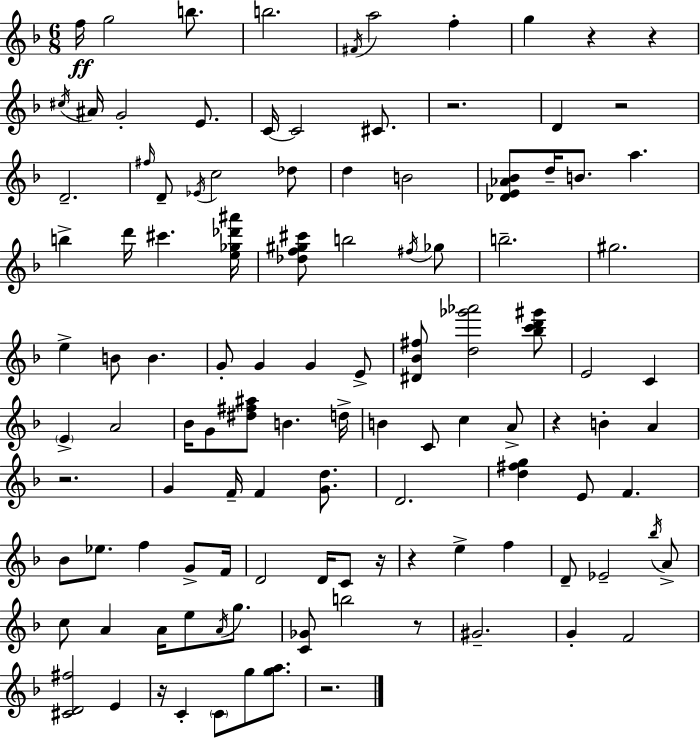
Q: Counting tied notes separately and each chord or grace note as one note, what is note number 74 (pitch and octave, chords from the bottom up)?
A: F5